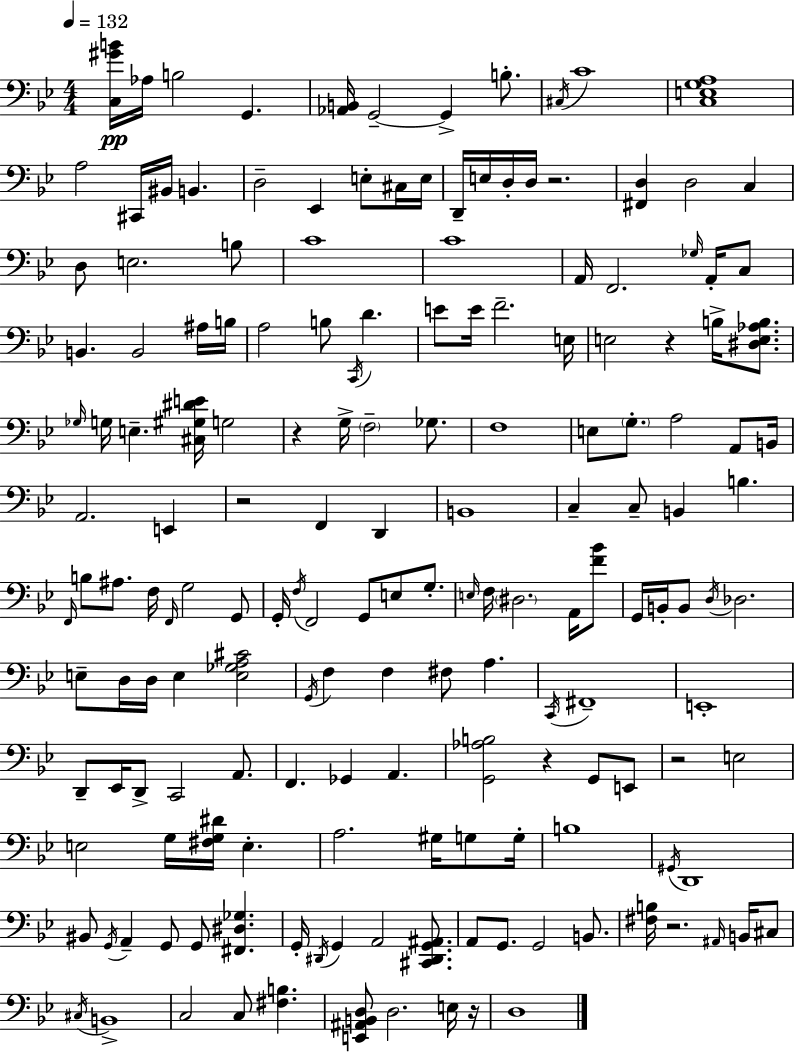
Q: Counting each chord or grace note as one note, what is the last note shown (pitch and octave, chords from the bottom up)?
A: D3